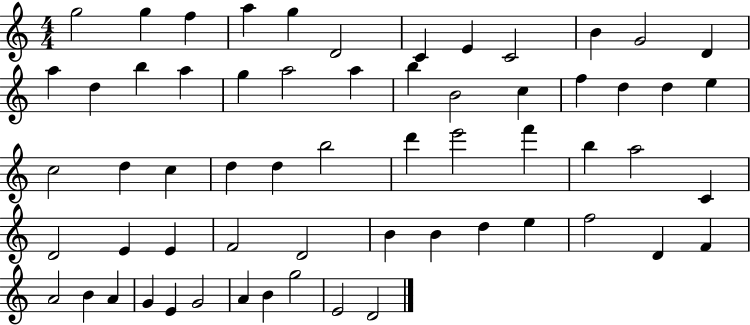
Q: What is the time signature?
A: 4/4